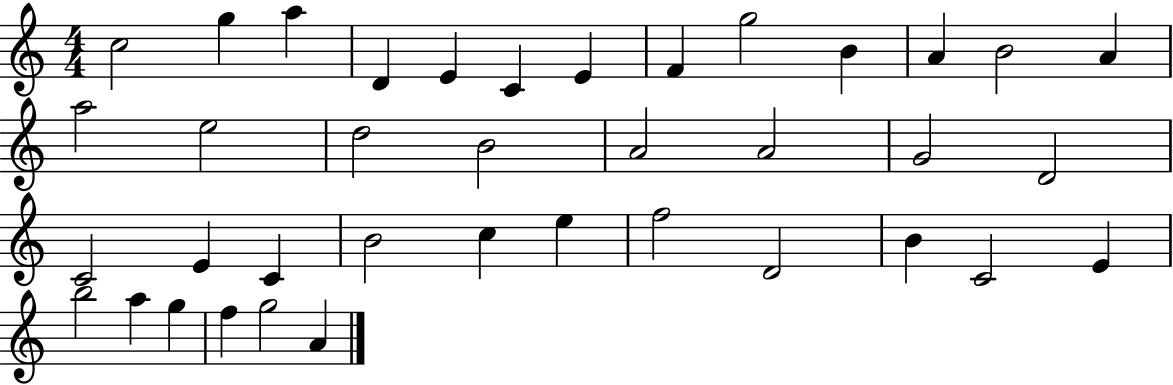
C5/h G5/q A5/q D4/q E4/q C4/q E4/q F4/q G5/h B4/q A4/q B4/h A4/q A5/h E5/h D5/h B4/h A4/h A4/h G4/h D4/h C4/h E4/q C4/q B4/h C5/q E5/q F5/h D4/h B4/q C4/h E4/q B5/h A5/q G5/q F5/q G5/h A4/q